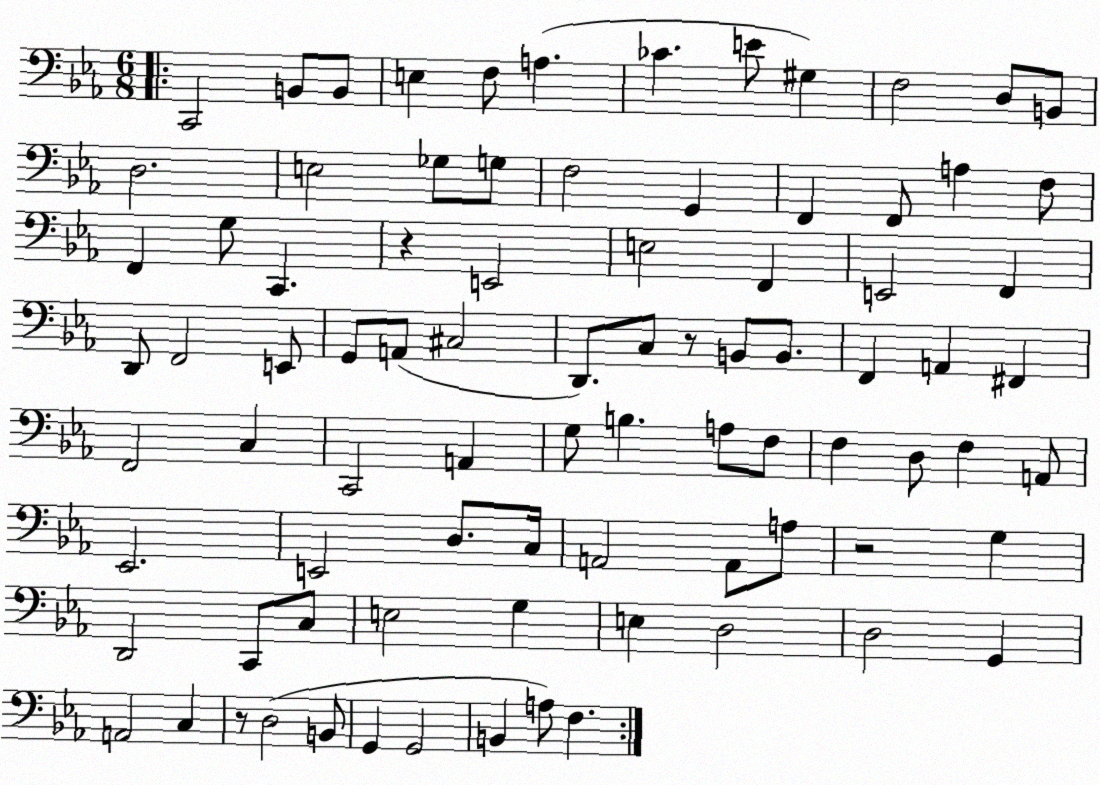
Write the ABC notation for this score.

X:1
T:
M:6/8
L:1/8
K:Eb clef=bass
|: C,,4 =B,, =B,, | =E,2 F, (=A,3 | _C3 =E ^G,2) | F,4 D, =B,, |
D,6 | =E,4 _G, =G, | F,4 G,,2 | F,,2 F,, =A,2 F, |
F,,2 G, C,,3 | z2 =E,,4 | =E,4 F,,2 | =E,,4 F,,2 |
D,, F,,4 =E,, | G,, (=A,, ^C,4 | D,,3/2) C, z =B,, =B,,3/2 | F,,2 =A,,2 ^F,,2 |
F,,4 C,2 | C,,4 =A,,2 | G, =B,3 =A, F, | F,2 D, F,2 =A,, |
E,,6 | =E,,4 D,3/2 C,/2 | =A,,4 =A,, =A, | z4 G,2 |
D,,4 C,, C, | =E,4 G,2 | =E,2 D,4 | D,4 G,,2 |
=A,,4 C,2 | z (D,4 =B,, | G,,2 G,,4 | =B,,2 =A,) F,3 :|